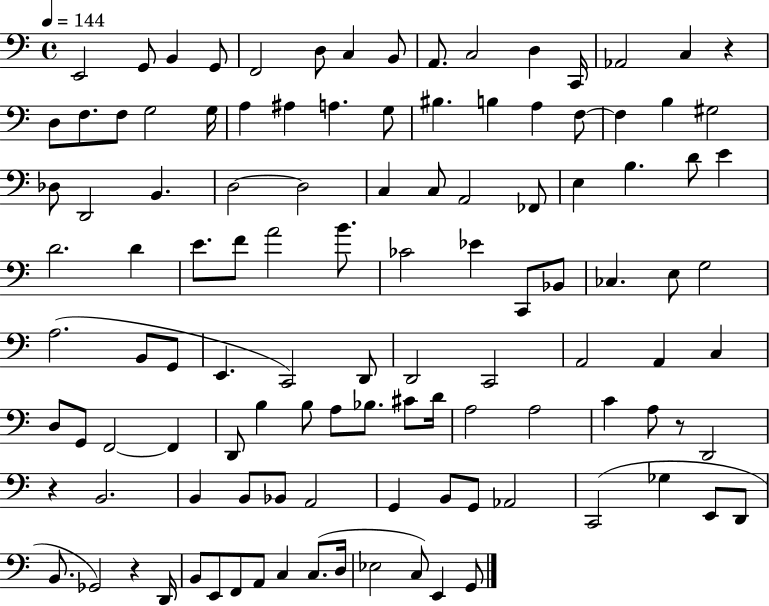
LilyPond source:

{
  \clef bass
  \time 4/4
  \defaultTimeSignature
  \key c \major
  \tempo 4 = 144
  e,2 g,8 b,4 g,8 | f,2 d8 c4 b,8 | a,8. c2 d4 c,16 | aes,2 c4 r4 | \break d8 f8. f8 g2 g16 | a4 ais4 a4. g8 | bis4. b4 a4 f8~ | f4 b4 gis2 | \break des8 d,2 b,4. | d2~ d2 | c4 c8 a,2 fes,8 | e4 b4. d'8 e'4 | \break d'2. d'4 | e'8. f'8 a'2 b'8. | ces'2 ees'4 c,8 bes,8 | ces4. e8 g2 | \break a2.( b,8 g,8 | e,4. c,2) d,8 | d,2 c,2 | a,2 a,4 c4 | \break d8 g,8 f,2~ f,4 | d,8 b4 b8 a8 bes8. cis'8 d'16 | a2 a2 | c'4 a8 r8 d,2 | \break r4 b,2. | b,4 b,8 bes,8 a,2 | g,4 b,8 g,8 aes,2 | c,2( ges4 e,8 d,8 | \break b,8. ges,2) r4 d,16 | b,8 e,8 f,8 a,8 c4 c8.( d16 | ees2 c8) e,4 g,8 | \bar "|."
}